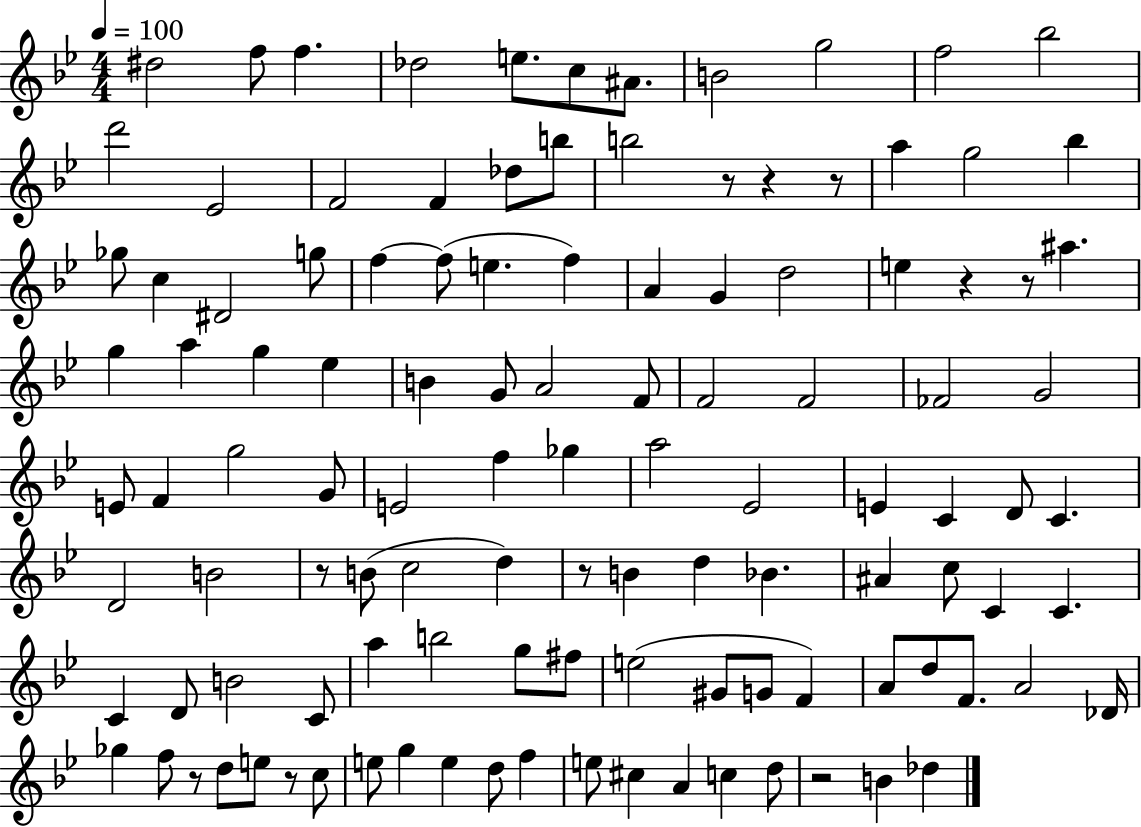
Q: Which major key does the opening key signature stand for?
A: Bb major